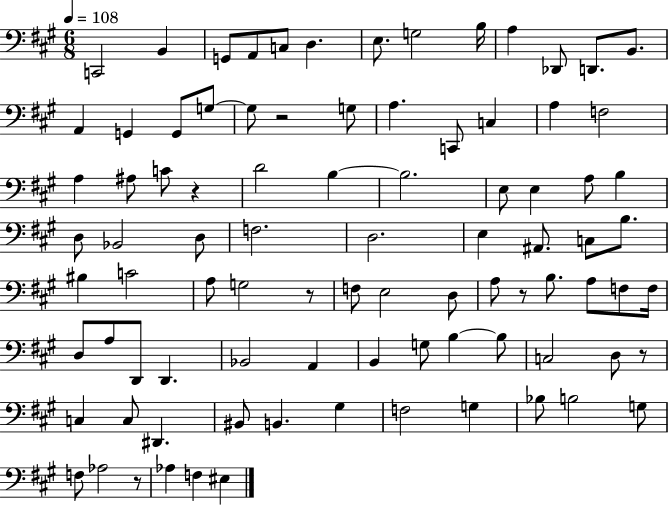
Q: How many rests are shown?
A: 6